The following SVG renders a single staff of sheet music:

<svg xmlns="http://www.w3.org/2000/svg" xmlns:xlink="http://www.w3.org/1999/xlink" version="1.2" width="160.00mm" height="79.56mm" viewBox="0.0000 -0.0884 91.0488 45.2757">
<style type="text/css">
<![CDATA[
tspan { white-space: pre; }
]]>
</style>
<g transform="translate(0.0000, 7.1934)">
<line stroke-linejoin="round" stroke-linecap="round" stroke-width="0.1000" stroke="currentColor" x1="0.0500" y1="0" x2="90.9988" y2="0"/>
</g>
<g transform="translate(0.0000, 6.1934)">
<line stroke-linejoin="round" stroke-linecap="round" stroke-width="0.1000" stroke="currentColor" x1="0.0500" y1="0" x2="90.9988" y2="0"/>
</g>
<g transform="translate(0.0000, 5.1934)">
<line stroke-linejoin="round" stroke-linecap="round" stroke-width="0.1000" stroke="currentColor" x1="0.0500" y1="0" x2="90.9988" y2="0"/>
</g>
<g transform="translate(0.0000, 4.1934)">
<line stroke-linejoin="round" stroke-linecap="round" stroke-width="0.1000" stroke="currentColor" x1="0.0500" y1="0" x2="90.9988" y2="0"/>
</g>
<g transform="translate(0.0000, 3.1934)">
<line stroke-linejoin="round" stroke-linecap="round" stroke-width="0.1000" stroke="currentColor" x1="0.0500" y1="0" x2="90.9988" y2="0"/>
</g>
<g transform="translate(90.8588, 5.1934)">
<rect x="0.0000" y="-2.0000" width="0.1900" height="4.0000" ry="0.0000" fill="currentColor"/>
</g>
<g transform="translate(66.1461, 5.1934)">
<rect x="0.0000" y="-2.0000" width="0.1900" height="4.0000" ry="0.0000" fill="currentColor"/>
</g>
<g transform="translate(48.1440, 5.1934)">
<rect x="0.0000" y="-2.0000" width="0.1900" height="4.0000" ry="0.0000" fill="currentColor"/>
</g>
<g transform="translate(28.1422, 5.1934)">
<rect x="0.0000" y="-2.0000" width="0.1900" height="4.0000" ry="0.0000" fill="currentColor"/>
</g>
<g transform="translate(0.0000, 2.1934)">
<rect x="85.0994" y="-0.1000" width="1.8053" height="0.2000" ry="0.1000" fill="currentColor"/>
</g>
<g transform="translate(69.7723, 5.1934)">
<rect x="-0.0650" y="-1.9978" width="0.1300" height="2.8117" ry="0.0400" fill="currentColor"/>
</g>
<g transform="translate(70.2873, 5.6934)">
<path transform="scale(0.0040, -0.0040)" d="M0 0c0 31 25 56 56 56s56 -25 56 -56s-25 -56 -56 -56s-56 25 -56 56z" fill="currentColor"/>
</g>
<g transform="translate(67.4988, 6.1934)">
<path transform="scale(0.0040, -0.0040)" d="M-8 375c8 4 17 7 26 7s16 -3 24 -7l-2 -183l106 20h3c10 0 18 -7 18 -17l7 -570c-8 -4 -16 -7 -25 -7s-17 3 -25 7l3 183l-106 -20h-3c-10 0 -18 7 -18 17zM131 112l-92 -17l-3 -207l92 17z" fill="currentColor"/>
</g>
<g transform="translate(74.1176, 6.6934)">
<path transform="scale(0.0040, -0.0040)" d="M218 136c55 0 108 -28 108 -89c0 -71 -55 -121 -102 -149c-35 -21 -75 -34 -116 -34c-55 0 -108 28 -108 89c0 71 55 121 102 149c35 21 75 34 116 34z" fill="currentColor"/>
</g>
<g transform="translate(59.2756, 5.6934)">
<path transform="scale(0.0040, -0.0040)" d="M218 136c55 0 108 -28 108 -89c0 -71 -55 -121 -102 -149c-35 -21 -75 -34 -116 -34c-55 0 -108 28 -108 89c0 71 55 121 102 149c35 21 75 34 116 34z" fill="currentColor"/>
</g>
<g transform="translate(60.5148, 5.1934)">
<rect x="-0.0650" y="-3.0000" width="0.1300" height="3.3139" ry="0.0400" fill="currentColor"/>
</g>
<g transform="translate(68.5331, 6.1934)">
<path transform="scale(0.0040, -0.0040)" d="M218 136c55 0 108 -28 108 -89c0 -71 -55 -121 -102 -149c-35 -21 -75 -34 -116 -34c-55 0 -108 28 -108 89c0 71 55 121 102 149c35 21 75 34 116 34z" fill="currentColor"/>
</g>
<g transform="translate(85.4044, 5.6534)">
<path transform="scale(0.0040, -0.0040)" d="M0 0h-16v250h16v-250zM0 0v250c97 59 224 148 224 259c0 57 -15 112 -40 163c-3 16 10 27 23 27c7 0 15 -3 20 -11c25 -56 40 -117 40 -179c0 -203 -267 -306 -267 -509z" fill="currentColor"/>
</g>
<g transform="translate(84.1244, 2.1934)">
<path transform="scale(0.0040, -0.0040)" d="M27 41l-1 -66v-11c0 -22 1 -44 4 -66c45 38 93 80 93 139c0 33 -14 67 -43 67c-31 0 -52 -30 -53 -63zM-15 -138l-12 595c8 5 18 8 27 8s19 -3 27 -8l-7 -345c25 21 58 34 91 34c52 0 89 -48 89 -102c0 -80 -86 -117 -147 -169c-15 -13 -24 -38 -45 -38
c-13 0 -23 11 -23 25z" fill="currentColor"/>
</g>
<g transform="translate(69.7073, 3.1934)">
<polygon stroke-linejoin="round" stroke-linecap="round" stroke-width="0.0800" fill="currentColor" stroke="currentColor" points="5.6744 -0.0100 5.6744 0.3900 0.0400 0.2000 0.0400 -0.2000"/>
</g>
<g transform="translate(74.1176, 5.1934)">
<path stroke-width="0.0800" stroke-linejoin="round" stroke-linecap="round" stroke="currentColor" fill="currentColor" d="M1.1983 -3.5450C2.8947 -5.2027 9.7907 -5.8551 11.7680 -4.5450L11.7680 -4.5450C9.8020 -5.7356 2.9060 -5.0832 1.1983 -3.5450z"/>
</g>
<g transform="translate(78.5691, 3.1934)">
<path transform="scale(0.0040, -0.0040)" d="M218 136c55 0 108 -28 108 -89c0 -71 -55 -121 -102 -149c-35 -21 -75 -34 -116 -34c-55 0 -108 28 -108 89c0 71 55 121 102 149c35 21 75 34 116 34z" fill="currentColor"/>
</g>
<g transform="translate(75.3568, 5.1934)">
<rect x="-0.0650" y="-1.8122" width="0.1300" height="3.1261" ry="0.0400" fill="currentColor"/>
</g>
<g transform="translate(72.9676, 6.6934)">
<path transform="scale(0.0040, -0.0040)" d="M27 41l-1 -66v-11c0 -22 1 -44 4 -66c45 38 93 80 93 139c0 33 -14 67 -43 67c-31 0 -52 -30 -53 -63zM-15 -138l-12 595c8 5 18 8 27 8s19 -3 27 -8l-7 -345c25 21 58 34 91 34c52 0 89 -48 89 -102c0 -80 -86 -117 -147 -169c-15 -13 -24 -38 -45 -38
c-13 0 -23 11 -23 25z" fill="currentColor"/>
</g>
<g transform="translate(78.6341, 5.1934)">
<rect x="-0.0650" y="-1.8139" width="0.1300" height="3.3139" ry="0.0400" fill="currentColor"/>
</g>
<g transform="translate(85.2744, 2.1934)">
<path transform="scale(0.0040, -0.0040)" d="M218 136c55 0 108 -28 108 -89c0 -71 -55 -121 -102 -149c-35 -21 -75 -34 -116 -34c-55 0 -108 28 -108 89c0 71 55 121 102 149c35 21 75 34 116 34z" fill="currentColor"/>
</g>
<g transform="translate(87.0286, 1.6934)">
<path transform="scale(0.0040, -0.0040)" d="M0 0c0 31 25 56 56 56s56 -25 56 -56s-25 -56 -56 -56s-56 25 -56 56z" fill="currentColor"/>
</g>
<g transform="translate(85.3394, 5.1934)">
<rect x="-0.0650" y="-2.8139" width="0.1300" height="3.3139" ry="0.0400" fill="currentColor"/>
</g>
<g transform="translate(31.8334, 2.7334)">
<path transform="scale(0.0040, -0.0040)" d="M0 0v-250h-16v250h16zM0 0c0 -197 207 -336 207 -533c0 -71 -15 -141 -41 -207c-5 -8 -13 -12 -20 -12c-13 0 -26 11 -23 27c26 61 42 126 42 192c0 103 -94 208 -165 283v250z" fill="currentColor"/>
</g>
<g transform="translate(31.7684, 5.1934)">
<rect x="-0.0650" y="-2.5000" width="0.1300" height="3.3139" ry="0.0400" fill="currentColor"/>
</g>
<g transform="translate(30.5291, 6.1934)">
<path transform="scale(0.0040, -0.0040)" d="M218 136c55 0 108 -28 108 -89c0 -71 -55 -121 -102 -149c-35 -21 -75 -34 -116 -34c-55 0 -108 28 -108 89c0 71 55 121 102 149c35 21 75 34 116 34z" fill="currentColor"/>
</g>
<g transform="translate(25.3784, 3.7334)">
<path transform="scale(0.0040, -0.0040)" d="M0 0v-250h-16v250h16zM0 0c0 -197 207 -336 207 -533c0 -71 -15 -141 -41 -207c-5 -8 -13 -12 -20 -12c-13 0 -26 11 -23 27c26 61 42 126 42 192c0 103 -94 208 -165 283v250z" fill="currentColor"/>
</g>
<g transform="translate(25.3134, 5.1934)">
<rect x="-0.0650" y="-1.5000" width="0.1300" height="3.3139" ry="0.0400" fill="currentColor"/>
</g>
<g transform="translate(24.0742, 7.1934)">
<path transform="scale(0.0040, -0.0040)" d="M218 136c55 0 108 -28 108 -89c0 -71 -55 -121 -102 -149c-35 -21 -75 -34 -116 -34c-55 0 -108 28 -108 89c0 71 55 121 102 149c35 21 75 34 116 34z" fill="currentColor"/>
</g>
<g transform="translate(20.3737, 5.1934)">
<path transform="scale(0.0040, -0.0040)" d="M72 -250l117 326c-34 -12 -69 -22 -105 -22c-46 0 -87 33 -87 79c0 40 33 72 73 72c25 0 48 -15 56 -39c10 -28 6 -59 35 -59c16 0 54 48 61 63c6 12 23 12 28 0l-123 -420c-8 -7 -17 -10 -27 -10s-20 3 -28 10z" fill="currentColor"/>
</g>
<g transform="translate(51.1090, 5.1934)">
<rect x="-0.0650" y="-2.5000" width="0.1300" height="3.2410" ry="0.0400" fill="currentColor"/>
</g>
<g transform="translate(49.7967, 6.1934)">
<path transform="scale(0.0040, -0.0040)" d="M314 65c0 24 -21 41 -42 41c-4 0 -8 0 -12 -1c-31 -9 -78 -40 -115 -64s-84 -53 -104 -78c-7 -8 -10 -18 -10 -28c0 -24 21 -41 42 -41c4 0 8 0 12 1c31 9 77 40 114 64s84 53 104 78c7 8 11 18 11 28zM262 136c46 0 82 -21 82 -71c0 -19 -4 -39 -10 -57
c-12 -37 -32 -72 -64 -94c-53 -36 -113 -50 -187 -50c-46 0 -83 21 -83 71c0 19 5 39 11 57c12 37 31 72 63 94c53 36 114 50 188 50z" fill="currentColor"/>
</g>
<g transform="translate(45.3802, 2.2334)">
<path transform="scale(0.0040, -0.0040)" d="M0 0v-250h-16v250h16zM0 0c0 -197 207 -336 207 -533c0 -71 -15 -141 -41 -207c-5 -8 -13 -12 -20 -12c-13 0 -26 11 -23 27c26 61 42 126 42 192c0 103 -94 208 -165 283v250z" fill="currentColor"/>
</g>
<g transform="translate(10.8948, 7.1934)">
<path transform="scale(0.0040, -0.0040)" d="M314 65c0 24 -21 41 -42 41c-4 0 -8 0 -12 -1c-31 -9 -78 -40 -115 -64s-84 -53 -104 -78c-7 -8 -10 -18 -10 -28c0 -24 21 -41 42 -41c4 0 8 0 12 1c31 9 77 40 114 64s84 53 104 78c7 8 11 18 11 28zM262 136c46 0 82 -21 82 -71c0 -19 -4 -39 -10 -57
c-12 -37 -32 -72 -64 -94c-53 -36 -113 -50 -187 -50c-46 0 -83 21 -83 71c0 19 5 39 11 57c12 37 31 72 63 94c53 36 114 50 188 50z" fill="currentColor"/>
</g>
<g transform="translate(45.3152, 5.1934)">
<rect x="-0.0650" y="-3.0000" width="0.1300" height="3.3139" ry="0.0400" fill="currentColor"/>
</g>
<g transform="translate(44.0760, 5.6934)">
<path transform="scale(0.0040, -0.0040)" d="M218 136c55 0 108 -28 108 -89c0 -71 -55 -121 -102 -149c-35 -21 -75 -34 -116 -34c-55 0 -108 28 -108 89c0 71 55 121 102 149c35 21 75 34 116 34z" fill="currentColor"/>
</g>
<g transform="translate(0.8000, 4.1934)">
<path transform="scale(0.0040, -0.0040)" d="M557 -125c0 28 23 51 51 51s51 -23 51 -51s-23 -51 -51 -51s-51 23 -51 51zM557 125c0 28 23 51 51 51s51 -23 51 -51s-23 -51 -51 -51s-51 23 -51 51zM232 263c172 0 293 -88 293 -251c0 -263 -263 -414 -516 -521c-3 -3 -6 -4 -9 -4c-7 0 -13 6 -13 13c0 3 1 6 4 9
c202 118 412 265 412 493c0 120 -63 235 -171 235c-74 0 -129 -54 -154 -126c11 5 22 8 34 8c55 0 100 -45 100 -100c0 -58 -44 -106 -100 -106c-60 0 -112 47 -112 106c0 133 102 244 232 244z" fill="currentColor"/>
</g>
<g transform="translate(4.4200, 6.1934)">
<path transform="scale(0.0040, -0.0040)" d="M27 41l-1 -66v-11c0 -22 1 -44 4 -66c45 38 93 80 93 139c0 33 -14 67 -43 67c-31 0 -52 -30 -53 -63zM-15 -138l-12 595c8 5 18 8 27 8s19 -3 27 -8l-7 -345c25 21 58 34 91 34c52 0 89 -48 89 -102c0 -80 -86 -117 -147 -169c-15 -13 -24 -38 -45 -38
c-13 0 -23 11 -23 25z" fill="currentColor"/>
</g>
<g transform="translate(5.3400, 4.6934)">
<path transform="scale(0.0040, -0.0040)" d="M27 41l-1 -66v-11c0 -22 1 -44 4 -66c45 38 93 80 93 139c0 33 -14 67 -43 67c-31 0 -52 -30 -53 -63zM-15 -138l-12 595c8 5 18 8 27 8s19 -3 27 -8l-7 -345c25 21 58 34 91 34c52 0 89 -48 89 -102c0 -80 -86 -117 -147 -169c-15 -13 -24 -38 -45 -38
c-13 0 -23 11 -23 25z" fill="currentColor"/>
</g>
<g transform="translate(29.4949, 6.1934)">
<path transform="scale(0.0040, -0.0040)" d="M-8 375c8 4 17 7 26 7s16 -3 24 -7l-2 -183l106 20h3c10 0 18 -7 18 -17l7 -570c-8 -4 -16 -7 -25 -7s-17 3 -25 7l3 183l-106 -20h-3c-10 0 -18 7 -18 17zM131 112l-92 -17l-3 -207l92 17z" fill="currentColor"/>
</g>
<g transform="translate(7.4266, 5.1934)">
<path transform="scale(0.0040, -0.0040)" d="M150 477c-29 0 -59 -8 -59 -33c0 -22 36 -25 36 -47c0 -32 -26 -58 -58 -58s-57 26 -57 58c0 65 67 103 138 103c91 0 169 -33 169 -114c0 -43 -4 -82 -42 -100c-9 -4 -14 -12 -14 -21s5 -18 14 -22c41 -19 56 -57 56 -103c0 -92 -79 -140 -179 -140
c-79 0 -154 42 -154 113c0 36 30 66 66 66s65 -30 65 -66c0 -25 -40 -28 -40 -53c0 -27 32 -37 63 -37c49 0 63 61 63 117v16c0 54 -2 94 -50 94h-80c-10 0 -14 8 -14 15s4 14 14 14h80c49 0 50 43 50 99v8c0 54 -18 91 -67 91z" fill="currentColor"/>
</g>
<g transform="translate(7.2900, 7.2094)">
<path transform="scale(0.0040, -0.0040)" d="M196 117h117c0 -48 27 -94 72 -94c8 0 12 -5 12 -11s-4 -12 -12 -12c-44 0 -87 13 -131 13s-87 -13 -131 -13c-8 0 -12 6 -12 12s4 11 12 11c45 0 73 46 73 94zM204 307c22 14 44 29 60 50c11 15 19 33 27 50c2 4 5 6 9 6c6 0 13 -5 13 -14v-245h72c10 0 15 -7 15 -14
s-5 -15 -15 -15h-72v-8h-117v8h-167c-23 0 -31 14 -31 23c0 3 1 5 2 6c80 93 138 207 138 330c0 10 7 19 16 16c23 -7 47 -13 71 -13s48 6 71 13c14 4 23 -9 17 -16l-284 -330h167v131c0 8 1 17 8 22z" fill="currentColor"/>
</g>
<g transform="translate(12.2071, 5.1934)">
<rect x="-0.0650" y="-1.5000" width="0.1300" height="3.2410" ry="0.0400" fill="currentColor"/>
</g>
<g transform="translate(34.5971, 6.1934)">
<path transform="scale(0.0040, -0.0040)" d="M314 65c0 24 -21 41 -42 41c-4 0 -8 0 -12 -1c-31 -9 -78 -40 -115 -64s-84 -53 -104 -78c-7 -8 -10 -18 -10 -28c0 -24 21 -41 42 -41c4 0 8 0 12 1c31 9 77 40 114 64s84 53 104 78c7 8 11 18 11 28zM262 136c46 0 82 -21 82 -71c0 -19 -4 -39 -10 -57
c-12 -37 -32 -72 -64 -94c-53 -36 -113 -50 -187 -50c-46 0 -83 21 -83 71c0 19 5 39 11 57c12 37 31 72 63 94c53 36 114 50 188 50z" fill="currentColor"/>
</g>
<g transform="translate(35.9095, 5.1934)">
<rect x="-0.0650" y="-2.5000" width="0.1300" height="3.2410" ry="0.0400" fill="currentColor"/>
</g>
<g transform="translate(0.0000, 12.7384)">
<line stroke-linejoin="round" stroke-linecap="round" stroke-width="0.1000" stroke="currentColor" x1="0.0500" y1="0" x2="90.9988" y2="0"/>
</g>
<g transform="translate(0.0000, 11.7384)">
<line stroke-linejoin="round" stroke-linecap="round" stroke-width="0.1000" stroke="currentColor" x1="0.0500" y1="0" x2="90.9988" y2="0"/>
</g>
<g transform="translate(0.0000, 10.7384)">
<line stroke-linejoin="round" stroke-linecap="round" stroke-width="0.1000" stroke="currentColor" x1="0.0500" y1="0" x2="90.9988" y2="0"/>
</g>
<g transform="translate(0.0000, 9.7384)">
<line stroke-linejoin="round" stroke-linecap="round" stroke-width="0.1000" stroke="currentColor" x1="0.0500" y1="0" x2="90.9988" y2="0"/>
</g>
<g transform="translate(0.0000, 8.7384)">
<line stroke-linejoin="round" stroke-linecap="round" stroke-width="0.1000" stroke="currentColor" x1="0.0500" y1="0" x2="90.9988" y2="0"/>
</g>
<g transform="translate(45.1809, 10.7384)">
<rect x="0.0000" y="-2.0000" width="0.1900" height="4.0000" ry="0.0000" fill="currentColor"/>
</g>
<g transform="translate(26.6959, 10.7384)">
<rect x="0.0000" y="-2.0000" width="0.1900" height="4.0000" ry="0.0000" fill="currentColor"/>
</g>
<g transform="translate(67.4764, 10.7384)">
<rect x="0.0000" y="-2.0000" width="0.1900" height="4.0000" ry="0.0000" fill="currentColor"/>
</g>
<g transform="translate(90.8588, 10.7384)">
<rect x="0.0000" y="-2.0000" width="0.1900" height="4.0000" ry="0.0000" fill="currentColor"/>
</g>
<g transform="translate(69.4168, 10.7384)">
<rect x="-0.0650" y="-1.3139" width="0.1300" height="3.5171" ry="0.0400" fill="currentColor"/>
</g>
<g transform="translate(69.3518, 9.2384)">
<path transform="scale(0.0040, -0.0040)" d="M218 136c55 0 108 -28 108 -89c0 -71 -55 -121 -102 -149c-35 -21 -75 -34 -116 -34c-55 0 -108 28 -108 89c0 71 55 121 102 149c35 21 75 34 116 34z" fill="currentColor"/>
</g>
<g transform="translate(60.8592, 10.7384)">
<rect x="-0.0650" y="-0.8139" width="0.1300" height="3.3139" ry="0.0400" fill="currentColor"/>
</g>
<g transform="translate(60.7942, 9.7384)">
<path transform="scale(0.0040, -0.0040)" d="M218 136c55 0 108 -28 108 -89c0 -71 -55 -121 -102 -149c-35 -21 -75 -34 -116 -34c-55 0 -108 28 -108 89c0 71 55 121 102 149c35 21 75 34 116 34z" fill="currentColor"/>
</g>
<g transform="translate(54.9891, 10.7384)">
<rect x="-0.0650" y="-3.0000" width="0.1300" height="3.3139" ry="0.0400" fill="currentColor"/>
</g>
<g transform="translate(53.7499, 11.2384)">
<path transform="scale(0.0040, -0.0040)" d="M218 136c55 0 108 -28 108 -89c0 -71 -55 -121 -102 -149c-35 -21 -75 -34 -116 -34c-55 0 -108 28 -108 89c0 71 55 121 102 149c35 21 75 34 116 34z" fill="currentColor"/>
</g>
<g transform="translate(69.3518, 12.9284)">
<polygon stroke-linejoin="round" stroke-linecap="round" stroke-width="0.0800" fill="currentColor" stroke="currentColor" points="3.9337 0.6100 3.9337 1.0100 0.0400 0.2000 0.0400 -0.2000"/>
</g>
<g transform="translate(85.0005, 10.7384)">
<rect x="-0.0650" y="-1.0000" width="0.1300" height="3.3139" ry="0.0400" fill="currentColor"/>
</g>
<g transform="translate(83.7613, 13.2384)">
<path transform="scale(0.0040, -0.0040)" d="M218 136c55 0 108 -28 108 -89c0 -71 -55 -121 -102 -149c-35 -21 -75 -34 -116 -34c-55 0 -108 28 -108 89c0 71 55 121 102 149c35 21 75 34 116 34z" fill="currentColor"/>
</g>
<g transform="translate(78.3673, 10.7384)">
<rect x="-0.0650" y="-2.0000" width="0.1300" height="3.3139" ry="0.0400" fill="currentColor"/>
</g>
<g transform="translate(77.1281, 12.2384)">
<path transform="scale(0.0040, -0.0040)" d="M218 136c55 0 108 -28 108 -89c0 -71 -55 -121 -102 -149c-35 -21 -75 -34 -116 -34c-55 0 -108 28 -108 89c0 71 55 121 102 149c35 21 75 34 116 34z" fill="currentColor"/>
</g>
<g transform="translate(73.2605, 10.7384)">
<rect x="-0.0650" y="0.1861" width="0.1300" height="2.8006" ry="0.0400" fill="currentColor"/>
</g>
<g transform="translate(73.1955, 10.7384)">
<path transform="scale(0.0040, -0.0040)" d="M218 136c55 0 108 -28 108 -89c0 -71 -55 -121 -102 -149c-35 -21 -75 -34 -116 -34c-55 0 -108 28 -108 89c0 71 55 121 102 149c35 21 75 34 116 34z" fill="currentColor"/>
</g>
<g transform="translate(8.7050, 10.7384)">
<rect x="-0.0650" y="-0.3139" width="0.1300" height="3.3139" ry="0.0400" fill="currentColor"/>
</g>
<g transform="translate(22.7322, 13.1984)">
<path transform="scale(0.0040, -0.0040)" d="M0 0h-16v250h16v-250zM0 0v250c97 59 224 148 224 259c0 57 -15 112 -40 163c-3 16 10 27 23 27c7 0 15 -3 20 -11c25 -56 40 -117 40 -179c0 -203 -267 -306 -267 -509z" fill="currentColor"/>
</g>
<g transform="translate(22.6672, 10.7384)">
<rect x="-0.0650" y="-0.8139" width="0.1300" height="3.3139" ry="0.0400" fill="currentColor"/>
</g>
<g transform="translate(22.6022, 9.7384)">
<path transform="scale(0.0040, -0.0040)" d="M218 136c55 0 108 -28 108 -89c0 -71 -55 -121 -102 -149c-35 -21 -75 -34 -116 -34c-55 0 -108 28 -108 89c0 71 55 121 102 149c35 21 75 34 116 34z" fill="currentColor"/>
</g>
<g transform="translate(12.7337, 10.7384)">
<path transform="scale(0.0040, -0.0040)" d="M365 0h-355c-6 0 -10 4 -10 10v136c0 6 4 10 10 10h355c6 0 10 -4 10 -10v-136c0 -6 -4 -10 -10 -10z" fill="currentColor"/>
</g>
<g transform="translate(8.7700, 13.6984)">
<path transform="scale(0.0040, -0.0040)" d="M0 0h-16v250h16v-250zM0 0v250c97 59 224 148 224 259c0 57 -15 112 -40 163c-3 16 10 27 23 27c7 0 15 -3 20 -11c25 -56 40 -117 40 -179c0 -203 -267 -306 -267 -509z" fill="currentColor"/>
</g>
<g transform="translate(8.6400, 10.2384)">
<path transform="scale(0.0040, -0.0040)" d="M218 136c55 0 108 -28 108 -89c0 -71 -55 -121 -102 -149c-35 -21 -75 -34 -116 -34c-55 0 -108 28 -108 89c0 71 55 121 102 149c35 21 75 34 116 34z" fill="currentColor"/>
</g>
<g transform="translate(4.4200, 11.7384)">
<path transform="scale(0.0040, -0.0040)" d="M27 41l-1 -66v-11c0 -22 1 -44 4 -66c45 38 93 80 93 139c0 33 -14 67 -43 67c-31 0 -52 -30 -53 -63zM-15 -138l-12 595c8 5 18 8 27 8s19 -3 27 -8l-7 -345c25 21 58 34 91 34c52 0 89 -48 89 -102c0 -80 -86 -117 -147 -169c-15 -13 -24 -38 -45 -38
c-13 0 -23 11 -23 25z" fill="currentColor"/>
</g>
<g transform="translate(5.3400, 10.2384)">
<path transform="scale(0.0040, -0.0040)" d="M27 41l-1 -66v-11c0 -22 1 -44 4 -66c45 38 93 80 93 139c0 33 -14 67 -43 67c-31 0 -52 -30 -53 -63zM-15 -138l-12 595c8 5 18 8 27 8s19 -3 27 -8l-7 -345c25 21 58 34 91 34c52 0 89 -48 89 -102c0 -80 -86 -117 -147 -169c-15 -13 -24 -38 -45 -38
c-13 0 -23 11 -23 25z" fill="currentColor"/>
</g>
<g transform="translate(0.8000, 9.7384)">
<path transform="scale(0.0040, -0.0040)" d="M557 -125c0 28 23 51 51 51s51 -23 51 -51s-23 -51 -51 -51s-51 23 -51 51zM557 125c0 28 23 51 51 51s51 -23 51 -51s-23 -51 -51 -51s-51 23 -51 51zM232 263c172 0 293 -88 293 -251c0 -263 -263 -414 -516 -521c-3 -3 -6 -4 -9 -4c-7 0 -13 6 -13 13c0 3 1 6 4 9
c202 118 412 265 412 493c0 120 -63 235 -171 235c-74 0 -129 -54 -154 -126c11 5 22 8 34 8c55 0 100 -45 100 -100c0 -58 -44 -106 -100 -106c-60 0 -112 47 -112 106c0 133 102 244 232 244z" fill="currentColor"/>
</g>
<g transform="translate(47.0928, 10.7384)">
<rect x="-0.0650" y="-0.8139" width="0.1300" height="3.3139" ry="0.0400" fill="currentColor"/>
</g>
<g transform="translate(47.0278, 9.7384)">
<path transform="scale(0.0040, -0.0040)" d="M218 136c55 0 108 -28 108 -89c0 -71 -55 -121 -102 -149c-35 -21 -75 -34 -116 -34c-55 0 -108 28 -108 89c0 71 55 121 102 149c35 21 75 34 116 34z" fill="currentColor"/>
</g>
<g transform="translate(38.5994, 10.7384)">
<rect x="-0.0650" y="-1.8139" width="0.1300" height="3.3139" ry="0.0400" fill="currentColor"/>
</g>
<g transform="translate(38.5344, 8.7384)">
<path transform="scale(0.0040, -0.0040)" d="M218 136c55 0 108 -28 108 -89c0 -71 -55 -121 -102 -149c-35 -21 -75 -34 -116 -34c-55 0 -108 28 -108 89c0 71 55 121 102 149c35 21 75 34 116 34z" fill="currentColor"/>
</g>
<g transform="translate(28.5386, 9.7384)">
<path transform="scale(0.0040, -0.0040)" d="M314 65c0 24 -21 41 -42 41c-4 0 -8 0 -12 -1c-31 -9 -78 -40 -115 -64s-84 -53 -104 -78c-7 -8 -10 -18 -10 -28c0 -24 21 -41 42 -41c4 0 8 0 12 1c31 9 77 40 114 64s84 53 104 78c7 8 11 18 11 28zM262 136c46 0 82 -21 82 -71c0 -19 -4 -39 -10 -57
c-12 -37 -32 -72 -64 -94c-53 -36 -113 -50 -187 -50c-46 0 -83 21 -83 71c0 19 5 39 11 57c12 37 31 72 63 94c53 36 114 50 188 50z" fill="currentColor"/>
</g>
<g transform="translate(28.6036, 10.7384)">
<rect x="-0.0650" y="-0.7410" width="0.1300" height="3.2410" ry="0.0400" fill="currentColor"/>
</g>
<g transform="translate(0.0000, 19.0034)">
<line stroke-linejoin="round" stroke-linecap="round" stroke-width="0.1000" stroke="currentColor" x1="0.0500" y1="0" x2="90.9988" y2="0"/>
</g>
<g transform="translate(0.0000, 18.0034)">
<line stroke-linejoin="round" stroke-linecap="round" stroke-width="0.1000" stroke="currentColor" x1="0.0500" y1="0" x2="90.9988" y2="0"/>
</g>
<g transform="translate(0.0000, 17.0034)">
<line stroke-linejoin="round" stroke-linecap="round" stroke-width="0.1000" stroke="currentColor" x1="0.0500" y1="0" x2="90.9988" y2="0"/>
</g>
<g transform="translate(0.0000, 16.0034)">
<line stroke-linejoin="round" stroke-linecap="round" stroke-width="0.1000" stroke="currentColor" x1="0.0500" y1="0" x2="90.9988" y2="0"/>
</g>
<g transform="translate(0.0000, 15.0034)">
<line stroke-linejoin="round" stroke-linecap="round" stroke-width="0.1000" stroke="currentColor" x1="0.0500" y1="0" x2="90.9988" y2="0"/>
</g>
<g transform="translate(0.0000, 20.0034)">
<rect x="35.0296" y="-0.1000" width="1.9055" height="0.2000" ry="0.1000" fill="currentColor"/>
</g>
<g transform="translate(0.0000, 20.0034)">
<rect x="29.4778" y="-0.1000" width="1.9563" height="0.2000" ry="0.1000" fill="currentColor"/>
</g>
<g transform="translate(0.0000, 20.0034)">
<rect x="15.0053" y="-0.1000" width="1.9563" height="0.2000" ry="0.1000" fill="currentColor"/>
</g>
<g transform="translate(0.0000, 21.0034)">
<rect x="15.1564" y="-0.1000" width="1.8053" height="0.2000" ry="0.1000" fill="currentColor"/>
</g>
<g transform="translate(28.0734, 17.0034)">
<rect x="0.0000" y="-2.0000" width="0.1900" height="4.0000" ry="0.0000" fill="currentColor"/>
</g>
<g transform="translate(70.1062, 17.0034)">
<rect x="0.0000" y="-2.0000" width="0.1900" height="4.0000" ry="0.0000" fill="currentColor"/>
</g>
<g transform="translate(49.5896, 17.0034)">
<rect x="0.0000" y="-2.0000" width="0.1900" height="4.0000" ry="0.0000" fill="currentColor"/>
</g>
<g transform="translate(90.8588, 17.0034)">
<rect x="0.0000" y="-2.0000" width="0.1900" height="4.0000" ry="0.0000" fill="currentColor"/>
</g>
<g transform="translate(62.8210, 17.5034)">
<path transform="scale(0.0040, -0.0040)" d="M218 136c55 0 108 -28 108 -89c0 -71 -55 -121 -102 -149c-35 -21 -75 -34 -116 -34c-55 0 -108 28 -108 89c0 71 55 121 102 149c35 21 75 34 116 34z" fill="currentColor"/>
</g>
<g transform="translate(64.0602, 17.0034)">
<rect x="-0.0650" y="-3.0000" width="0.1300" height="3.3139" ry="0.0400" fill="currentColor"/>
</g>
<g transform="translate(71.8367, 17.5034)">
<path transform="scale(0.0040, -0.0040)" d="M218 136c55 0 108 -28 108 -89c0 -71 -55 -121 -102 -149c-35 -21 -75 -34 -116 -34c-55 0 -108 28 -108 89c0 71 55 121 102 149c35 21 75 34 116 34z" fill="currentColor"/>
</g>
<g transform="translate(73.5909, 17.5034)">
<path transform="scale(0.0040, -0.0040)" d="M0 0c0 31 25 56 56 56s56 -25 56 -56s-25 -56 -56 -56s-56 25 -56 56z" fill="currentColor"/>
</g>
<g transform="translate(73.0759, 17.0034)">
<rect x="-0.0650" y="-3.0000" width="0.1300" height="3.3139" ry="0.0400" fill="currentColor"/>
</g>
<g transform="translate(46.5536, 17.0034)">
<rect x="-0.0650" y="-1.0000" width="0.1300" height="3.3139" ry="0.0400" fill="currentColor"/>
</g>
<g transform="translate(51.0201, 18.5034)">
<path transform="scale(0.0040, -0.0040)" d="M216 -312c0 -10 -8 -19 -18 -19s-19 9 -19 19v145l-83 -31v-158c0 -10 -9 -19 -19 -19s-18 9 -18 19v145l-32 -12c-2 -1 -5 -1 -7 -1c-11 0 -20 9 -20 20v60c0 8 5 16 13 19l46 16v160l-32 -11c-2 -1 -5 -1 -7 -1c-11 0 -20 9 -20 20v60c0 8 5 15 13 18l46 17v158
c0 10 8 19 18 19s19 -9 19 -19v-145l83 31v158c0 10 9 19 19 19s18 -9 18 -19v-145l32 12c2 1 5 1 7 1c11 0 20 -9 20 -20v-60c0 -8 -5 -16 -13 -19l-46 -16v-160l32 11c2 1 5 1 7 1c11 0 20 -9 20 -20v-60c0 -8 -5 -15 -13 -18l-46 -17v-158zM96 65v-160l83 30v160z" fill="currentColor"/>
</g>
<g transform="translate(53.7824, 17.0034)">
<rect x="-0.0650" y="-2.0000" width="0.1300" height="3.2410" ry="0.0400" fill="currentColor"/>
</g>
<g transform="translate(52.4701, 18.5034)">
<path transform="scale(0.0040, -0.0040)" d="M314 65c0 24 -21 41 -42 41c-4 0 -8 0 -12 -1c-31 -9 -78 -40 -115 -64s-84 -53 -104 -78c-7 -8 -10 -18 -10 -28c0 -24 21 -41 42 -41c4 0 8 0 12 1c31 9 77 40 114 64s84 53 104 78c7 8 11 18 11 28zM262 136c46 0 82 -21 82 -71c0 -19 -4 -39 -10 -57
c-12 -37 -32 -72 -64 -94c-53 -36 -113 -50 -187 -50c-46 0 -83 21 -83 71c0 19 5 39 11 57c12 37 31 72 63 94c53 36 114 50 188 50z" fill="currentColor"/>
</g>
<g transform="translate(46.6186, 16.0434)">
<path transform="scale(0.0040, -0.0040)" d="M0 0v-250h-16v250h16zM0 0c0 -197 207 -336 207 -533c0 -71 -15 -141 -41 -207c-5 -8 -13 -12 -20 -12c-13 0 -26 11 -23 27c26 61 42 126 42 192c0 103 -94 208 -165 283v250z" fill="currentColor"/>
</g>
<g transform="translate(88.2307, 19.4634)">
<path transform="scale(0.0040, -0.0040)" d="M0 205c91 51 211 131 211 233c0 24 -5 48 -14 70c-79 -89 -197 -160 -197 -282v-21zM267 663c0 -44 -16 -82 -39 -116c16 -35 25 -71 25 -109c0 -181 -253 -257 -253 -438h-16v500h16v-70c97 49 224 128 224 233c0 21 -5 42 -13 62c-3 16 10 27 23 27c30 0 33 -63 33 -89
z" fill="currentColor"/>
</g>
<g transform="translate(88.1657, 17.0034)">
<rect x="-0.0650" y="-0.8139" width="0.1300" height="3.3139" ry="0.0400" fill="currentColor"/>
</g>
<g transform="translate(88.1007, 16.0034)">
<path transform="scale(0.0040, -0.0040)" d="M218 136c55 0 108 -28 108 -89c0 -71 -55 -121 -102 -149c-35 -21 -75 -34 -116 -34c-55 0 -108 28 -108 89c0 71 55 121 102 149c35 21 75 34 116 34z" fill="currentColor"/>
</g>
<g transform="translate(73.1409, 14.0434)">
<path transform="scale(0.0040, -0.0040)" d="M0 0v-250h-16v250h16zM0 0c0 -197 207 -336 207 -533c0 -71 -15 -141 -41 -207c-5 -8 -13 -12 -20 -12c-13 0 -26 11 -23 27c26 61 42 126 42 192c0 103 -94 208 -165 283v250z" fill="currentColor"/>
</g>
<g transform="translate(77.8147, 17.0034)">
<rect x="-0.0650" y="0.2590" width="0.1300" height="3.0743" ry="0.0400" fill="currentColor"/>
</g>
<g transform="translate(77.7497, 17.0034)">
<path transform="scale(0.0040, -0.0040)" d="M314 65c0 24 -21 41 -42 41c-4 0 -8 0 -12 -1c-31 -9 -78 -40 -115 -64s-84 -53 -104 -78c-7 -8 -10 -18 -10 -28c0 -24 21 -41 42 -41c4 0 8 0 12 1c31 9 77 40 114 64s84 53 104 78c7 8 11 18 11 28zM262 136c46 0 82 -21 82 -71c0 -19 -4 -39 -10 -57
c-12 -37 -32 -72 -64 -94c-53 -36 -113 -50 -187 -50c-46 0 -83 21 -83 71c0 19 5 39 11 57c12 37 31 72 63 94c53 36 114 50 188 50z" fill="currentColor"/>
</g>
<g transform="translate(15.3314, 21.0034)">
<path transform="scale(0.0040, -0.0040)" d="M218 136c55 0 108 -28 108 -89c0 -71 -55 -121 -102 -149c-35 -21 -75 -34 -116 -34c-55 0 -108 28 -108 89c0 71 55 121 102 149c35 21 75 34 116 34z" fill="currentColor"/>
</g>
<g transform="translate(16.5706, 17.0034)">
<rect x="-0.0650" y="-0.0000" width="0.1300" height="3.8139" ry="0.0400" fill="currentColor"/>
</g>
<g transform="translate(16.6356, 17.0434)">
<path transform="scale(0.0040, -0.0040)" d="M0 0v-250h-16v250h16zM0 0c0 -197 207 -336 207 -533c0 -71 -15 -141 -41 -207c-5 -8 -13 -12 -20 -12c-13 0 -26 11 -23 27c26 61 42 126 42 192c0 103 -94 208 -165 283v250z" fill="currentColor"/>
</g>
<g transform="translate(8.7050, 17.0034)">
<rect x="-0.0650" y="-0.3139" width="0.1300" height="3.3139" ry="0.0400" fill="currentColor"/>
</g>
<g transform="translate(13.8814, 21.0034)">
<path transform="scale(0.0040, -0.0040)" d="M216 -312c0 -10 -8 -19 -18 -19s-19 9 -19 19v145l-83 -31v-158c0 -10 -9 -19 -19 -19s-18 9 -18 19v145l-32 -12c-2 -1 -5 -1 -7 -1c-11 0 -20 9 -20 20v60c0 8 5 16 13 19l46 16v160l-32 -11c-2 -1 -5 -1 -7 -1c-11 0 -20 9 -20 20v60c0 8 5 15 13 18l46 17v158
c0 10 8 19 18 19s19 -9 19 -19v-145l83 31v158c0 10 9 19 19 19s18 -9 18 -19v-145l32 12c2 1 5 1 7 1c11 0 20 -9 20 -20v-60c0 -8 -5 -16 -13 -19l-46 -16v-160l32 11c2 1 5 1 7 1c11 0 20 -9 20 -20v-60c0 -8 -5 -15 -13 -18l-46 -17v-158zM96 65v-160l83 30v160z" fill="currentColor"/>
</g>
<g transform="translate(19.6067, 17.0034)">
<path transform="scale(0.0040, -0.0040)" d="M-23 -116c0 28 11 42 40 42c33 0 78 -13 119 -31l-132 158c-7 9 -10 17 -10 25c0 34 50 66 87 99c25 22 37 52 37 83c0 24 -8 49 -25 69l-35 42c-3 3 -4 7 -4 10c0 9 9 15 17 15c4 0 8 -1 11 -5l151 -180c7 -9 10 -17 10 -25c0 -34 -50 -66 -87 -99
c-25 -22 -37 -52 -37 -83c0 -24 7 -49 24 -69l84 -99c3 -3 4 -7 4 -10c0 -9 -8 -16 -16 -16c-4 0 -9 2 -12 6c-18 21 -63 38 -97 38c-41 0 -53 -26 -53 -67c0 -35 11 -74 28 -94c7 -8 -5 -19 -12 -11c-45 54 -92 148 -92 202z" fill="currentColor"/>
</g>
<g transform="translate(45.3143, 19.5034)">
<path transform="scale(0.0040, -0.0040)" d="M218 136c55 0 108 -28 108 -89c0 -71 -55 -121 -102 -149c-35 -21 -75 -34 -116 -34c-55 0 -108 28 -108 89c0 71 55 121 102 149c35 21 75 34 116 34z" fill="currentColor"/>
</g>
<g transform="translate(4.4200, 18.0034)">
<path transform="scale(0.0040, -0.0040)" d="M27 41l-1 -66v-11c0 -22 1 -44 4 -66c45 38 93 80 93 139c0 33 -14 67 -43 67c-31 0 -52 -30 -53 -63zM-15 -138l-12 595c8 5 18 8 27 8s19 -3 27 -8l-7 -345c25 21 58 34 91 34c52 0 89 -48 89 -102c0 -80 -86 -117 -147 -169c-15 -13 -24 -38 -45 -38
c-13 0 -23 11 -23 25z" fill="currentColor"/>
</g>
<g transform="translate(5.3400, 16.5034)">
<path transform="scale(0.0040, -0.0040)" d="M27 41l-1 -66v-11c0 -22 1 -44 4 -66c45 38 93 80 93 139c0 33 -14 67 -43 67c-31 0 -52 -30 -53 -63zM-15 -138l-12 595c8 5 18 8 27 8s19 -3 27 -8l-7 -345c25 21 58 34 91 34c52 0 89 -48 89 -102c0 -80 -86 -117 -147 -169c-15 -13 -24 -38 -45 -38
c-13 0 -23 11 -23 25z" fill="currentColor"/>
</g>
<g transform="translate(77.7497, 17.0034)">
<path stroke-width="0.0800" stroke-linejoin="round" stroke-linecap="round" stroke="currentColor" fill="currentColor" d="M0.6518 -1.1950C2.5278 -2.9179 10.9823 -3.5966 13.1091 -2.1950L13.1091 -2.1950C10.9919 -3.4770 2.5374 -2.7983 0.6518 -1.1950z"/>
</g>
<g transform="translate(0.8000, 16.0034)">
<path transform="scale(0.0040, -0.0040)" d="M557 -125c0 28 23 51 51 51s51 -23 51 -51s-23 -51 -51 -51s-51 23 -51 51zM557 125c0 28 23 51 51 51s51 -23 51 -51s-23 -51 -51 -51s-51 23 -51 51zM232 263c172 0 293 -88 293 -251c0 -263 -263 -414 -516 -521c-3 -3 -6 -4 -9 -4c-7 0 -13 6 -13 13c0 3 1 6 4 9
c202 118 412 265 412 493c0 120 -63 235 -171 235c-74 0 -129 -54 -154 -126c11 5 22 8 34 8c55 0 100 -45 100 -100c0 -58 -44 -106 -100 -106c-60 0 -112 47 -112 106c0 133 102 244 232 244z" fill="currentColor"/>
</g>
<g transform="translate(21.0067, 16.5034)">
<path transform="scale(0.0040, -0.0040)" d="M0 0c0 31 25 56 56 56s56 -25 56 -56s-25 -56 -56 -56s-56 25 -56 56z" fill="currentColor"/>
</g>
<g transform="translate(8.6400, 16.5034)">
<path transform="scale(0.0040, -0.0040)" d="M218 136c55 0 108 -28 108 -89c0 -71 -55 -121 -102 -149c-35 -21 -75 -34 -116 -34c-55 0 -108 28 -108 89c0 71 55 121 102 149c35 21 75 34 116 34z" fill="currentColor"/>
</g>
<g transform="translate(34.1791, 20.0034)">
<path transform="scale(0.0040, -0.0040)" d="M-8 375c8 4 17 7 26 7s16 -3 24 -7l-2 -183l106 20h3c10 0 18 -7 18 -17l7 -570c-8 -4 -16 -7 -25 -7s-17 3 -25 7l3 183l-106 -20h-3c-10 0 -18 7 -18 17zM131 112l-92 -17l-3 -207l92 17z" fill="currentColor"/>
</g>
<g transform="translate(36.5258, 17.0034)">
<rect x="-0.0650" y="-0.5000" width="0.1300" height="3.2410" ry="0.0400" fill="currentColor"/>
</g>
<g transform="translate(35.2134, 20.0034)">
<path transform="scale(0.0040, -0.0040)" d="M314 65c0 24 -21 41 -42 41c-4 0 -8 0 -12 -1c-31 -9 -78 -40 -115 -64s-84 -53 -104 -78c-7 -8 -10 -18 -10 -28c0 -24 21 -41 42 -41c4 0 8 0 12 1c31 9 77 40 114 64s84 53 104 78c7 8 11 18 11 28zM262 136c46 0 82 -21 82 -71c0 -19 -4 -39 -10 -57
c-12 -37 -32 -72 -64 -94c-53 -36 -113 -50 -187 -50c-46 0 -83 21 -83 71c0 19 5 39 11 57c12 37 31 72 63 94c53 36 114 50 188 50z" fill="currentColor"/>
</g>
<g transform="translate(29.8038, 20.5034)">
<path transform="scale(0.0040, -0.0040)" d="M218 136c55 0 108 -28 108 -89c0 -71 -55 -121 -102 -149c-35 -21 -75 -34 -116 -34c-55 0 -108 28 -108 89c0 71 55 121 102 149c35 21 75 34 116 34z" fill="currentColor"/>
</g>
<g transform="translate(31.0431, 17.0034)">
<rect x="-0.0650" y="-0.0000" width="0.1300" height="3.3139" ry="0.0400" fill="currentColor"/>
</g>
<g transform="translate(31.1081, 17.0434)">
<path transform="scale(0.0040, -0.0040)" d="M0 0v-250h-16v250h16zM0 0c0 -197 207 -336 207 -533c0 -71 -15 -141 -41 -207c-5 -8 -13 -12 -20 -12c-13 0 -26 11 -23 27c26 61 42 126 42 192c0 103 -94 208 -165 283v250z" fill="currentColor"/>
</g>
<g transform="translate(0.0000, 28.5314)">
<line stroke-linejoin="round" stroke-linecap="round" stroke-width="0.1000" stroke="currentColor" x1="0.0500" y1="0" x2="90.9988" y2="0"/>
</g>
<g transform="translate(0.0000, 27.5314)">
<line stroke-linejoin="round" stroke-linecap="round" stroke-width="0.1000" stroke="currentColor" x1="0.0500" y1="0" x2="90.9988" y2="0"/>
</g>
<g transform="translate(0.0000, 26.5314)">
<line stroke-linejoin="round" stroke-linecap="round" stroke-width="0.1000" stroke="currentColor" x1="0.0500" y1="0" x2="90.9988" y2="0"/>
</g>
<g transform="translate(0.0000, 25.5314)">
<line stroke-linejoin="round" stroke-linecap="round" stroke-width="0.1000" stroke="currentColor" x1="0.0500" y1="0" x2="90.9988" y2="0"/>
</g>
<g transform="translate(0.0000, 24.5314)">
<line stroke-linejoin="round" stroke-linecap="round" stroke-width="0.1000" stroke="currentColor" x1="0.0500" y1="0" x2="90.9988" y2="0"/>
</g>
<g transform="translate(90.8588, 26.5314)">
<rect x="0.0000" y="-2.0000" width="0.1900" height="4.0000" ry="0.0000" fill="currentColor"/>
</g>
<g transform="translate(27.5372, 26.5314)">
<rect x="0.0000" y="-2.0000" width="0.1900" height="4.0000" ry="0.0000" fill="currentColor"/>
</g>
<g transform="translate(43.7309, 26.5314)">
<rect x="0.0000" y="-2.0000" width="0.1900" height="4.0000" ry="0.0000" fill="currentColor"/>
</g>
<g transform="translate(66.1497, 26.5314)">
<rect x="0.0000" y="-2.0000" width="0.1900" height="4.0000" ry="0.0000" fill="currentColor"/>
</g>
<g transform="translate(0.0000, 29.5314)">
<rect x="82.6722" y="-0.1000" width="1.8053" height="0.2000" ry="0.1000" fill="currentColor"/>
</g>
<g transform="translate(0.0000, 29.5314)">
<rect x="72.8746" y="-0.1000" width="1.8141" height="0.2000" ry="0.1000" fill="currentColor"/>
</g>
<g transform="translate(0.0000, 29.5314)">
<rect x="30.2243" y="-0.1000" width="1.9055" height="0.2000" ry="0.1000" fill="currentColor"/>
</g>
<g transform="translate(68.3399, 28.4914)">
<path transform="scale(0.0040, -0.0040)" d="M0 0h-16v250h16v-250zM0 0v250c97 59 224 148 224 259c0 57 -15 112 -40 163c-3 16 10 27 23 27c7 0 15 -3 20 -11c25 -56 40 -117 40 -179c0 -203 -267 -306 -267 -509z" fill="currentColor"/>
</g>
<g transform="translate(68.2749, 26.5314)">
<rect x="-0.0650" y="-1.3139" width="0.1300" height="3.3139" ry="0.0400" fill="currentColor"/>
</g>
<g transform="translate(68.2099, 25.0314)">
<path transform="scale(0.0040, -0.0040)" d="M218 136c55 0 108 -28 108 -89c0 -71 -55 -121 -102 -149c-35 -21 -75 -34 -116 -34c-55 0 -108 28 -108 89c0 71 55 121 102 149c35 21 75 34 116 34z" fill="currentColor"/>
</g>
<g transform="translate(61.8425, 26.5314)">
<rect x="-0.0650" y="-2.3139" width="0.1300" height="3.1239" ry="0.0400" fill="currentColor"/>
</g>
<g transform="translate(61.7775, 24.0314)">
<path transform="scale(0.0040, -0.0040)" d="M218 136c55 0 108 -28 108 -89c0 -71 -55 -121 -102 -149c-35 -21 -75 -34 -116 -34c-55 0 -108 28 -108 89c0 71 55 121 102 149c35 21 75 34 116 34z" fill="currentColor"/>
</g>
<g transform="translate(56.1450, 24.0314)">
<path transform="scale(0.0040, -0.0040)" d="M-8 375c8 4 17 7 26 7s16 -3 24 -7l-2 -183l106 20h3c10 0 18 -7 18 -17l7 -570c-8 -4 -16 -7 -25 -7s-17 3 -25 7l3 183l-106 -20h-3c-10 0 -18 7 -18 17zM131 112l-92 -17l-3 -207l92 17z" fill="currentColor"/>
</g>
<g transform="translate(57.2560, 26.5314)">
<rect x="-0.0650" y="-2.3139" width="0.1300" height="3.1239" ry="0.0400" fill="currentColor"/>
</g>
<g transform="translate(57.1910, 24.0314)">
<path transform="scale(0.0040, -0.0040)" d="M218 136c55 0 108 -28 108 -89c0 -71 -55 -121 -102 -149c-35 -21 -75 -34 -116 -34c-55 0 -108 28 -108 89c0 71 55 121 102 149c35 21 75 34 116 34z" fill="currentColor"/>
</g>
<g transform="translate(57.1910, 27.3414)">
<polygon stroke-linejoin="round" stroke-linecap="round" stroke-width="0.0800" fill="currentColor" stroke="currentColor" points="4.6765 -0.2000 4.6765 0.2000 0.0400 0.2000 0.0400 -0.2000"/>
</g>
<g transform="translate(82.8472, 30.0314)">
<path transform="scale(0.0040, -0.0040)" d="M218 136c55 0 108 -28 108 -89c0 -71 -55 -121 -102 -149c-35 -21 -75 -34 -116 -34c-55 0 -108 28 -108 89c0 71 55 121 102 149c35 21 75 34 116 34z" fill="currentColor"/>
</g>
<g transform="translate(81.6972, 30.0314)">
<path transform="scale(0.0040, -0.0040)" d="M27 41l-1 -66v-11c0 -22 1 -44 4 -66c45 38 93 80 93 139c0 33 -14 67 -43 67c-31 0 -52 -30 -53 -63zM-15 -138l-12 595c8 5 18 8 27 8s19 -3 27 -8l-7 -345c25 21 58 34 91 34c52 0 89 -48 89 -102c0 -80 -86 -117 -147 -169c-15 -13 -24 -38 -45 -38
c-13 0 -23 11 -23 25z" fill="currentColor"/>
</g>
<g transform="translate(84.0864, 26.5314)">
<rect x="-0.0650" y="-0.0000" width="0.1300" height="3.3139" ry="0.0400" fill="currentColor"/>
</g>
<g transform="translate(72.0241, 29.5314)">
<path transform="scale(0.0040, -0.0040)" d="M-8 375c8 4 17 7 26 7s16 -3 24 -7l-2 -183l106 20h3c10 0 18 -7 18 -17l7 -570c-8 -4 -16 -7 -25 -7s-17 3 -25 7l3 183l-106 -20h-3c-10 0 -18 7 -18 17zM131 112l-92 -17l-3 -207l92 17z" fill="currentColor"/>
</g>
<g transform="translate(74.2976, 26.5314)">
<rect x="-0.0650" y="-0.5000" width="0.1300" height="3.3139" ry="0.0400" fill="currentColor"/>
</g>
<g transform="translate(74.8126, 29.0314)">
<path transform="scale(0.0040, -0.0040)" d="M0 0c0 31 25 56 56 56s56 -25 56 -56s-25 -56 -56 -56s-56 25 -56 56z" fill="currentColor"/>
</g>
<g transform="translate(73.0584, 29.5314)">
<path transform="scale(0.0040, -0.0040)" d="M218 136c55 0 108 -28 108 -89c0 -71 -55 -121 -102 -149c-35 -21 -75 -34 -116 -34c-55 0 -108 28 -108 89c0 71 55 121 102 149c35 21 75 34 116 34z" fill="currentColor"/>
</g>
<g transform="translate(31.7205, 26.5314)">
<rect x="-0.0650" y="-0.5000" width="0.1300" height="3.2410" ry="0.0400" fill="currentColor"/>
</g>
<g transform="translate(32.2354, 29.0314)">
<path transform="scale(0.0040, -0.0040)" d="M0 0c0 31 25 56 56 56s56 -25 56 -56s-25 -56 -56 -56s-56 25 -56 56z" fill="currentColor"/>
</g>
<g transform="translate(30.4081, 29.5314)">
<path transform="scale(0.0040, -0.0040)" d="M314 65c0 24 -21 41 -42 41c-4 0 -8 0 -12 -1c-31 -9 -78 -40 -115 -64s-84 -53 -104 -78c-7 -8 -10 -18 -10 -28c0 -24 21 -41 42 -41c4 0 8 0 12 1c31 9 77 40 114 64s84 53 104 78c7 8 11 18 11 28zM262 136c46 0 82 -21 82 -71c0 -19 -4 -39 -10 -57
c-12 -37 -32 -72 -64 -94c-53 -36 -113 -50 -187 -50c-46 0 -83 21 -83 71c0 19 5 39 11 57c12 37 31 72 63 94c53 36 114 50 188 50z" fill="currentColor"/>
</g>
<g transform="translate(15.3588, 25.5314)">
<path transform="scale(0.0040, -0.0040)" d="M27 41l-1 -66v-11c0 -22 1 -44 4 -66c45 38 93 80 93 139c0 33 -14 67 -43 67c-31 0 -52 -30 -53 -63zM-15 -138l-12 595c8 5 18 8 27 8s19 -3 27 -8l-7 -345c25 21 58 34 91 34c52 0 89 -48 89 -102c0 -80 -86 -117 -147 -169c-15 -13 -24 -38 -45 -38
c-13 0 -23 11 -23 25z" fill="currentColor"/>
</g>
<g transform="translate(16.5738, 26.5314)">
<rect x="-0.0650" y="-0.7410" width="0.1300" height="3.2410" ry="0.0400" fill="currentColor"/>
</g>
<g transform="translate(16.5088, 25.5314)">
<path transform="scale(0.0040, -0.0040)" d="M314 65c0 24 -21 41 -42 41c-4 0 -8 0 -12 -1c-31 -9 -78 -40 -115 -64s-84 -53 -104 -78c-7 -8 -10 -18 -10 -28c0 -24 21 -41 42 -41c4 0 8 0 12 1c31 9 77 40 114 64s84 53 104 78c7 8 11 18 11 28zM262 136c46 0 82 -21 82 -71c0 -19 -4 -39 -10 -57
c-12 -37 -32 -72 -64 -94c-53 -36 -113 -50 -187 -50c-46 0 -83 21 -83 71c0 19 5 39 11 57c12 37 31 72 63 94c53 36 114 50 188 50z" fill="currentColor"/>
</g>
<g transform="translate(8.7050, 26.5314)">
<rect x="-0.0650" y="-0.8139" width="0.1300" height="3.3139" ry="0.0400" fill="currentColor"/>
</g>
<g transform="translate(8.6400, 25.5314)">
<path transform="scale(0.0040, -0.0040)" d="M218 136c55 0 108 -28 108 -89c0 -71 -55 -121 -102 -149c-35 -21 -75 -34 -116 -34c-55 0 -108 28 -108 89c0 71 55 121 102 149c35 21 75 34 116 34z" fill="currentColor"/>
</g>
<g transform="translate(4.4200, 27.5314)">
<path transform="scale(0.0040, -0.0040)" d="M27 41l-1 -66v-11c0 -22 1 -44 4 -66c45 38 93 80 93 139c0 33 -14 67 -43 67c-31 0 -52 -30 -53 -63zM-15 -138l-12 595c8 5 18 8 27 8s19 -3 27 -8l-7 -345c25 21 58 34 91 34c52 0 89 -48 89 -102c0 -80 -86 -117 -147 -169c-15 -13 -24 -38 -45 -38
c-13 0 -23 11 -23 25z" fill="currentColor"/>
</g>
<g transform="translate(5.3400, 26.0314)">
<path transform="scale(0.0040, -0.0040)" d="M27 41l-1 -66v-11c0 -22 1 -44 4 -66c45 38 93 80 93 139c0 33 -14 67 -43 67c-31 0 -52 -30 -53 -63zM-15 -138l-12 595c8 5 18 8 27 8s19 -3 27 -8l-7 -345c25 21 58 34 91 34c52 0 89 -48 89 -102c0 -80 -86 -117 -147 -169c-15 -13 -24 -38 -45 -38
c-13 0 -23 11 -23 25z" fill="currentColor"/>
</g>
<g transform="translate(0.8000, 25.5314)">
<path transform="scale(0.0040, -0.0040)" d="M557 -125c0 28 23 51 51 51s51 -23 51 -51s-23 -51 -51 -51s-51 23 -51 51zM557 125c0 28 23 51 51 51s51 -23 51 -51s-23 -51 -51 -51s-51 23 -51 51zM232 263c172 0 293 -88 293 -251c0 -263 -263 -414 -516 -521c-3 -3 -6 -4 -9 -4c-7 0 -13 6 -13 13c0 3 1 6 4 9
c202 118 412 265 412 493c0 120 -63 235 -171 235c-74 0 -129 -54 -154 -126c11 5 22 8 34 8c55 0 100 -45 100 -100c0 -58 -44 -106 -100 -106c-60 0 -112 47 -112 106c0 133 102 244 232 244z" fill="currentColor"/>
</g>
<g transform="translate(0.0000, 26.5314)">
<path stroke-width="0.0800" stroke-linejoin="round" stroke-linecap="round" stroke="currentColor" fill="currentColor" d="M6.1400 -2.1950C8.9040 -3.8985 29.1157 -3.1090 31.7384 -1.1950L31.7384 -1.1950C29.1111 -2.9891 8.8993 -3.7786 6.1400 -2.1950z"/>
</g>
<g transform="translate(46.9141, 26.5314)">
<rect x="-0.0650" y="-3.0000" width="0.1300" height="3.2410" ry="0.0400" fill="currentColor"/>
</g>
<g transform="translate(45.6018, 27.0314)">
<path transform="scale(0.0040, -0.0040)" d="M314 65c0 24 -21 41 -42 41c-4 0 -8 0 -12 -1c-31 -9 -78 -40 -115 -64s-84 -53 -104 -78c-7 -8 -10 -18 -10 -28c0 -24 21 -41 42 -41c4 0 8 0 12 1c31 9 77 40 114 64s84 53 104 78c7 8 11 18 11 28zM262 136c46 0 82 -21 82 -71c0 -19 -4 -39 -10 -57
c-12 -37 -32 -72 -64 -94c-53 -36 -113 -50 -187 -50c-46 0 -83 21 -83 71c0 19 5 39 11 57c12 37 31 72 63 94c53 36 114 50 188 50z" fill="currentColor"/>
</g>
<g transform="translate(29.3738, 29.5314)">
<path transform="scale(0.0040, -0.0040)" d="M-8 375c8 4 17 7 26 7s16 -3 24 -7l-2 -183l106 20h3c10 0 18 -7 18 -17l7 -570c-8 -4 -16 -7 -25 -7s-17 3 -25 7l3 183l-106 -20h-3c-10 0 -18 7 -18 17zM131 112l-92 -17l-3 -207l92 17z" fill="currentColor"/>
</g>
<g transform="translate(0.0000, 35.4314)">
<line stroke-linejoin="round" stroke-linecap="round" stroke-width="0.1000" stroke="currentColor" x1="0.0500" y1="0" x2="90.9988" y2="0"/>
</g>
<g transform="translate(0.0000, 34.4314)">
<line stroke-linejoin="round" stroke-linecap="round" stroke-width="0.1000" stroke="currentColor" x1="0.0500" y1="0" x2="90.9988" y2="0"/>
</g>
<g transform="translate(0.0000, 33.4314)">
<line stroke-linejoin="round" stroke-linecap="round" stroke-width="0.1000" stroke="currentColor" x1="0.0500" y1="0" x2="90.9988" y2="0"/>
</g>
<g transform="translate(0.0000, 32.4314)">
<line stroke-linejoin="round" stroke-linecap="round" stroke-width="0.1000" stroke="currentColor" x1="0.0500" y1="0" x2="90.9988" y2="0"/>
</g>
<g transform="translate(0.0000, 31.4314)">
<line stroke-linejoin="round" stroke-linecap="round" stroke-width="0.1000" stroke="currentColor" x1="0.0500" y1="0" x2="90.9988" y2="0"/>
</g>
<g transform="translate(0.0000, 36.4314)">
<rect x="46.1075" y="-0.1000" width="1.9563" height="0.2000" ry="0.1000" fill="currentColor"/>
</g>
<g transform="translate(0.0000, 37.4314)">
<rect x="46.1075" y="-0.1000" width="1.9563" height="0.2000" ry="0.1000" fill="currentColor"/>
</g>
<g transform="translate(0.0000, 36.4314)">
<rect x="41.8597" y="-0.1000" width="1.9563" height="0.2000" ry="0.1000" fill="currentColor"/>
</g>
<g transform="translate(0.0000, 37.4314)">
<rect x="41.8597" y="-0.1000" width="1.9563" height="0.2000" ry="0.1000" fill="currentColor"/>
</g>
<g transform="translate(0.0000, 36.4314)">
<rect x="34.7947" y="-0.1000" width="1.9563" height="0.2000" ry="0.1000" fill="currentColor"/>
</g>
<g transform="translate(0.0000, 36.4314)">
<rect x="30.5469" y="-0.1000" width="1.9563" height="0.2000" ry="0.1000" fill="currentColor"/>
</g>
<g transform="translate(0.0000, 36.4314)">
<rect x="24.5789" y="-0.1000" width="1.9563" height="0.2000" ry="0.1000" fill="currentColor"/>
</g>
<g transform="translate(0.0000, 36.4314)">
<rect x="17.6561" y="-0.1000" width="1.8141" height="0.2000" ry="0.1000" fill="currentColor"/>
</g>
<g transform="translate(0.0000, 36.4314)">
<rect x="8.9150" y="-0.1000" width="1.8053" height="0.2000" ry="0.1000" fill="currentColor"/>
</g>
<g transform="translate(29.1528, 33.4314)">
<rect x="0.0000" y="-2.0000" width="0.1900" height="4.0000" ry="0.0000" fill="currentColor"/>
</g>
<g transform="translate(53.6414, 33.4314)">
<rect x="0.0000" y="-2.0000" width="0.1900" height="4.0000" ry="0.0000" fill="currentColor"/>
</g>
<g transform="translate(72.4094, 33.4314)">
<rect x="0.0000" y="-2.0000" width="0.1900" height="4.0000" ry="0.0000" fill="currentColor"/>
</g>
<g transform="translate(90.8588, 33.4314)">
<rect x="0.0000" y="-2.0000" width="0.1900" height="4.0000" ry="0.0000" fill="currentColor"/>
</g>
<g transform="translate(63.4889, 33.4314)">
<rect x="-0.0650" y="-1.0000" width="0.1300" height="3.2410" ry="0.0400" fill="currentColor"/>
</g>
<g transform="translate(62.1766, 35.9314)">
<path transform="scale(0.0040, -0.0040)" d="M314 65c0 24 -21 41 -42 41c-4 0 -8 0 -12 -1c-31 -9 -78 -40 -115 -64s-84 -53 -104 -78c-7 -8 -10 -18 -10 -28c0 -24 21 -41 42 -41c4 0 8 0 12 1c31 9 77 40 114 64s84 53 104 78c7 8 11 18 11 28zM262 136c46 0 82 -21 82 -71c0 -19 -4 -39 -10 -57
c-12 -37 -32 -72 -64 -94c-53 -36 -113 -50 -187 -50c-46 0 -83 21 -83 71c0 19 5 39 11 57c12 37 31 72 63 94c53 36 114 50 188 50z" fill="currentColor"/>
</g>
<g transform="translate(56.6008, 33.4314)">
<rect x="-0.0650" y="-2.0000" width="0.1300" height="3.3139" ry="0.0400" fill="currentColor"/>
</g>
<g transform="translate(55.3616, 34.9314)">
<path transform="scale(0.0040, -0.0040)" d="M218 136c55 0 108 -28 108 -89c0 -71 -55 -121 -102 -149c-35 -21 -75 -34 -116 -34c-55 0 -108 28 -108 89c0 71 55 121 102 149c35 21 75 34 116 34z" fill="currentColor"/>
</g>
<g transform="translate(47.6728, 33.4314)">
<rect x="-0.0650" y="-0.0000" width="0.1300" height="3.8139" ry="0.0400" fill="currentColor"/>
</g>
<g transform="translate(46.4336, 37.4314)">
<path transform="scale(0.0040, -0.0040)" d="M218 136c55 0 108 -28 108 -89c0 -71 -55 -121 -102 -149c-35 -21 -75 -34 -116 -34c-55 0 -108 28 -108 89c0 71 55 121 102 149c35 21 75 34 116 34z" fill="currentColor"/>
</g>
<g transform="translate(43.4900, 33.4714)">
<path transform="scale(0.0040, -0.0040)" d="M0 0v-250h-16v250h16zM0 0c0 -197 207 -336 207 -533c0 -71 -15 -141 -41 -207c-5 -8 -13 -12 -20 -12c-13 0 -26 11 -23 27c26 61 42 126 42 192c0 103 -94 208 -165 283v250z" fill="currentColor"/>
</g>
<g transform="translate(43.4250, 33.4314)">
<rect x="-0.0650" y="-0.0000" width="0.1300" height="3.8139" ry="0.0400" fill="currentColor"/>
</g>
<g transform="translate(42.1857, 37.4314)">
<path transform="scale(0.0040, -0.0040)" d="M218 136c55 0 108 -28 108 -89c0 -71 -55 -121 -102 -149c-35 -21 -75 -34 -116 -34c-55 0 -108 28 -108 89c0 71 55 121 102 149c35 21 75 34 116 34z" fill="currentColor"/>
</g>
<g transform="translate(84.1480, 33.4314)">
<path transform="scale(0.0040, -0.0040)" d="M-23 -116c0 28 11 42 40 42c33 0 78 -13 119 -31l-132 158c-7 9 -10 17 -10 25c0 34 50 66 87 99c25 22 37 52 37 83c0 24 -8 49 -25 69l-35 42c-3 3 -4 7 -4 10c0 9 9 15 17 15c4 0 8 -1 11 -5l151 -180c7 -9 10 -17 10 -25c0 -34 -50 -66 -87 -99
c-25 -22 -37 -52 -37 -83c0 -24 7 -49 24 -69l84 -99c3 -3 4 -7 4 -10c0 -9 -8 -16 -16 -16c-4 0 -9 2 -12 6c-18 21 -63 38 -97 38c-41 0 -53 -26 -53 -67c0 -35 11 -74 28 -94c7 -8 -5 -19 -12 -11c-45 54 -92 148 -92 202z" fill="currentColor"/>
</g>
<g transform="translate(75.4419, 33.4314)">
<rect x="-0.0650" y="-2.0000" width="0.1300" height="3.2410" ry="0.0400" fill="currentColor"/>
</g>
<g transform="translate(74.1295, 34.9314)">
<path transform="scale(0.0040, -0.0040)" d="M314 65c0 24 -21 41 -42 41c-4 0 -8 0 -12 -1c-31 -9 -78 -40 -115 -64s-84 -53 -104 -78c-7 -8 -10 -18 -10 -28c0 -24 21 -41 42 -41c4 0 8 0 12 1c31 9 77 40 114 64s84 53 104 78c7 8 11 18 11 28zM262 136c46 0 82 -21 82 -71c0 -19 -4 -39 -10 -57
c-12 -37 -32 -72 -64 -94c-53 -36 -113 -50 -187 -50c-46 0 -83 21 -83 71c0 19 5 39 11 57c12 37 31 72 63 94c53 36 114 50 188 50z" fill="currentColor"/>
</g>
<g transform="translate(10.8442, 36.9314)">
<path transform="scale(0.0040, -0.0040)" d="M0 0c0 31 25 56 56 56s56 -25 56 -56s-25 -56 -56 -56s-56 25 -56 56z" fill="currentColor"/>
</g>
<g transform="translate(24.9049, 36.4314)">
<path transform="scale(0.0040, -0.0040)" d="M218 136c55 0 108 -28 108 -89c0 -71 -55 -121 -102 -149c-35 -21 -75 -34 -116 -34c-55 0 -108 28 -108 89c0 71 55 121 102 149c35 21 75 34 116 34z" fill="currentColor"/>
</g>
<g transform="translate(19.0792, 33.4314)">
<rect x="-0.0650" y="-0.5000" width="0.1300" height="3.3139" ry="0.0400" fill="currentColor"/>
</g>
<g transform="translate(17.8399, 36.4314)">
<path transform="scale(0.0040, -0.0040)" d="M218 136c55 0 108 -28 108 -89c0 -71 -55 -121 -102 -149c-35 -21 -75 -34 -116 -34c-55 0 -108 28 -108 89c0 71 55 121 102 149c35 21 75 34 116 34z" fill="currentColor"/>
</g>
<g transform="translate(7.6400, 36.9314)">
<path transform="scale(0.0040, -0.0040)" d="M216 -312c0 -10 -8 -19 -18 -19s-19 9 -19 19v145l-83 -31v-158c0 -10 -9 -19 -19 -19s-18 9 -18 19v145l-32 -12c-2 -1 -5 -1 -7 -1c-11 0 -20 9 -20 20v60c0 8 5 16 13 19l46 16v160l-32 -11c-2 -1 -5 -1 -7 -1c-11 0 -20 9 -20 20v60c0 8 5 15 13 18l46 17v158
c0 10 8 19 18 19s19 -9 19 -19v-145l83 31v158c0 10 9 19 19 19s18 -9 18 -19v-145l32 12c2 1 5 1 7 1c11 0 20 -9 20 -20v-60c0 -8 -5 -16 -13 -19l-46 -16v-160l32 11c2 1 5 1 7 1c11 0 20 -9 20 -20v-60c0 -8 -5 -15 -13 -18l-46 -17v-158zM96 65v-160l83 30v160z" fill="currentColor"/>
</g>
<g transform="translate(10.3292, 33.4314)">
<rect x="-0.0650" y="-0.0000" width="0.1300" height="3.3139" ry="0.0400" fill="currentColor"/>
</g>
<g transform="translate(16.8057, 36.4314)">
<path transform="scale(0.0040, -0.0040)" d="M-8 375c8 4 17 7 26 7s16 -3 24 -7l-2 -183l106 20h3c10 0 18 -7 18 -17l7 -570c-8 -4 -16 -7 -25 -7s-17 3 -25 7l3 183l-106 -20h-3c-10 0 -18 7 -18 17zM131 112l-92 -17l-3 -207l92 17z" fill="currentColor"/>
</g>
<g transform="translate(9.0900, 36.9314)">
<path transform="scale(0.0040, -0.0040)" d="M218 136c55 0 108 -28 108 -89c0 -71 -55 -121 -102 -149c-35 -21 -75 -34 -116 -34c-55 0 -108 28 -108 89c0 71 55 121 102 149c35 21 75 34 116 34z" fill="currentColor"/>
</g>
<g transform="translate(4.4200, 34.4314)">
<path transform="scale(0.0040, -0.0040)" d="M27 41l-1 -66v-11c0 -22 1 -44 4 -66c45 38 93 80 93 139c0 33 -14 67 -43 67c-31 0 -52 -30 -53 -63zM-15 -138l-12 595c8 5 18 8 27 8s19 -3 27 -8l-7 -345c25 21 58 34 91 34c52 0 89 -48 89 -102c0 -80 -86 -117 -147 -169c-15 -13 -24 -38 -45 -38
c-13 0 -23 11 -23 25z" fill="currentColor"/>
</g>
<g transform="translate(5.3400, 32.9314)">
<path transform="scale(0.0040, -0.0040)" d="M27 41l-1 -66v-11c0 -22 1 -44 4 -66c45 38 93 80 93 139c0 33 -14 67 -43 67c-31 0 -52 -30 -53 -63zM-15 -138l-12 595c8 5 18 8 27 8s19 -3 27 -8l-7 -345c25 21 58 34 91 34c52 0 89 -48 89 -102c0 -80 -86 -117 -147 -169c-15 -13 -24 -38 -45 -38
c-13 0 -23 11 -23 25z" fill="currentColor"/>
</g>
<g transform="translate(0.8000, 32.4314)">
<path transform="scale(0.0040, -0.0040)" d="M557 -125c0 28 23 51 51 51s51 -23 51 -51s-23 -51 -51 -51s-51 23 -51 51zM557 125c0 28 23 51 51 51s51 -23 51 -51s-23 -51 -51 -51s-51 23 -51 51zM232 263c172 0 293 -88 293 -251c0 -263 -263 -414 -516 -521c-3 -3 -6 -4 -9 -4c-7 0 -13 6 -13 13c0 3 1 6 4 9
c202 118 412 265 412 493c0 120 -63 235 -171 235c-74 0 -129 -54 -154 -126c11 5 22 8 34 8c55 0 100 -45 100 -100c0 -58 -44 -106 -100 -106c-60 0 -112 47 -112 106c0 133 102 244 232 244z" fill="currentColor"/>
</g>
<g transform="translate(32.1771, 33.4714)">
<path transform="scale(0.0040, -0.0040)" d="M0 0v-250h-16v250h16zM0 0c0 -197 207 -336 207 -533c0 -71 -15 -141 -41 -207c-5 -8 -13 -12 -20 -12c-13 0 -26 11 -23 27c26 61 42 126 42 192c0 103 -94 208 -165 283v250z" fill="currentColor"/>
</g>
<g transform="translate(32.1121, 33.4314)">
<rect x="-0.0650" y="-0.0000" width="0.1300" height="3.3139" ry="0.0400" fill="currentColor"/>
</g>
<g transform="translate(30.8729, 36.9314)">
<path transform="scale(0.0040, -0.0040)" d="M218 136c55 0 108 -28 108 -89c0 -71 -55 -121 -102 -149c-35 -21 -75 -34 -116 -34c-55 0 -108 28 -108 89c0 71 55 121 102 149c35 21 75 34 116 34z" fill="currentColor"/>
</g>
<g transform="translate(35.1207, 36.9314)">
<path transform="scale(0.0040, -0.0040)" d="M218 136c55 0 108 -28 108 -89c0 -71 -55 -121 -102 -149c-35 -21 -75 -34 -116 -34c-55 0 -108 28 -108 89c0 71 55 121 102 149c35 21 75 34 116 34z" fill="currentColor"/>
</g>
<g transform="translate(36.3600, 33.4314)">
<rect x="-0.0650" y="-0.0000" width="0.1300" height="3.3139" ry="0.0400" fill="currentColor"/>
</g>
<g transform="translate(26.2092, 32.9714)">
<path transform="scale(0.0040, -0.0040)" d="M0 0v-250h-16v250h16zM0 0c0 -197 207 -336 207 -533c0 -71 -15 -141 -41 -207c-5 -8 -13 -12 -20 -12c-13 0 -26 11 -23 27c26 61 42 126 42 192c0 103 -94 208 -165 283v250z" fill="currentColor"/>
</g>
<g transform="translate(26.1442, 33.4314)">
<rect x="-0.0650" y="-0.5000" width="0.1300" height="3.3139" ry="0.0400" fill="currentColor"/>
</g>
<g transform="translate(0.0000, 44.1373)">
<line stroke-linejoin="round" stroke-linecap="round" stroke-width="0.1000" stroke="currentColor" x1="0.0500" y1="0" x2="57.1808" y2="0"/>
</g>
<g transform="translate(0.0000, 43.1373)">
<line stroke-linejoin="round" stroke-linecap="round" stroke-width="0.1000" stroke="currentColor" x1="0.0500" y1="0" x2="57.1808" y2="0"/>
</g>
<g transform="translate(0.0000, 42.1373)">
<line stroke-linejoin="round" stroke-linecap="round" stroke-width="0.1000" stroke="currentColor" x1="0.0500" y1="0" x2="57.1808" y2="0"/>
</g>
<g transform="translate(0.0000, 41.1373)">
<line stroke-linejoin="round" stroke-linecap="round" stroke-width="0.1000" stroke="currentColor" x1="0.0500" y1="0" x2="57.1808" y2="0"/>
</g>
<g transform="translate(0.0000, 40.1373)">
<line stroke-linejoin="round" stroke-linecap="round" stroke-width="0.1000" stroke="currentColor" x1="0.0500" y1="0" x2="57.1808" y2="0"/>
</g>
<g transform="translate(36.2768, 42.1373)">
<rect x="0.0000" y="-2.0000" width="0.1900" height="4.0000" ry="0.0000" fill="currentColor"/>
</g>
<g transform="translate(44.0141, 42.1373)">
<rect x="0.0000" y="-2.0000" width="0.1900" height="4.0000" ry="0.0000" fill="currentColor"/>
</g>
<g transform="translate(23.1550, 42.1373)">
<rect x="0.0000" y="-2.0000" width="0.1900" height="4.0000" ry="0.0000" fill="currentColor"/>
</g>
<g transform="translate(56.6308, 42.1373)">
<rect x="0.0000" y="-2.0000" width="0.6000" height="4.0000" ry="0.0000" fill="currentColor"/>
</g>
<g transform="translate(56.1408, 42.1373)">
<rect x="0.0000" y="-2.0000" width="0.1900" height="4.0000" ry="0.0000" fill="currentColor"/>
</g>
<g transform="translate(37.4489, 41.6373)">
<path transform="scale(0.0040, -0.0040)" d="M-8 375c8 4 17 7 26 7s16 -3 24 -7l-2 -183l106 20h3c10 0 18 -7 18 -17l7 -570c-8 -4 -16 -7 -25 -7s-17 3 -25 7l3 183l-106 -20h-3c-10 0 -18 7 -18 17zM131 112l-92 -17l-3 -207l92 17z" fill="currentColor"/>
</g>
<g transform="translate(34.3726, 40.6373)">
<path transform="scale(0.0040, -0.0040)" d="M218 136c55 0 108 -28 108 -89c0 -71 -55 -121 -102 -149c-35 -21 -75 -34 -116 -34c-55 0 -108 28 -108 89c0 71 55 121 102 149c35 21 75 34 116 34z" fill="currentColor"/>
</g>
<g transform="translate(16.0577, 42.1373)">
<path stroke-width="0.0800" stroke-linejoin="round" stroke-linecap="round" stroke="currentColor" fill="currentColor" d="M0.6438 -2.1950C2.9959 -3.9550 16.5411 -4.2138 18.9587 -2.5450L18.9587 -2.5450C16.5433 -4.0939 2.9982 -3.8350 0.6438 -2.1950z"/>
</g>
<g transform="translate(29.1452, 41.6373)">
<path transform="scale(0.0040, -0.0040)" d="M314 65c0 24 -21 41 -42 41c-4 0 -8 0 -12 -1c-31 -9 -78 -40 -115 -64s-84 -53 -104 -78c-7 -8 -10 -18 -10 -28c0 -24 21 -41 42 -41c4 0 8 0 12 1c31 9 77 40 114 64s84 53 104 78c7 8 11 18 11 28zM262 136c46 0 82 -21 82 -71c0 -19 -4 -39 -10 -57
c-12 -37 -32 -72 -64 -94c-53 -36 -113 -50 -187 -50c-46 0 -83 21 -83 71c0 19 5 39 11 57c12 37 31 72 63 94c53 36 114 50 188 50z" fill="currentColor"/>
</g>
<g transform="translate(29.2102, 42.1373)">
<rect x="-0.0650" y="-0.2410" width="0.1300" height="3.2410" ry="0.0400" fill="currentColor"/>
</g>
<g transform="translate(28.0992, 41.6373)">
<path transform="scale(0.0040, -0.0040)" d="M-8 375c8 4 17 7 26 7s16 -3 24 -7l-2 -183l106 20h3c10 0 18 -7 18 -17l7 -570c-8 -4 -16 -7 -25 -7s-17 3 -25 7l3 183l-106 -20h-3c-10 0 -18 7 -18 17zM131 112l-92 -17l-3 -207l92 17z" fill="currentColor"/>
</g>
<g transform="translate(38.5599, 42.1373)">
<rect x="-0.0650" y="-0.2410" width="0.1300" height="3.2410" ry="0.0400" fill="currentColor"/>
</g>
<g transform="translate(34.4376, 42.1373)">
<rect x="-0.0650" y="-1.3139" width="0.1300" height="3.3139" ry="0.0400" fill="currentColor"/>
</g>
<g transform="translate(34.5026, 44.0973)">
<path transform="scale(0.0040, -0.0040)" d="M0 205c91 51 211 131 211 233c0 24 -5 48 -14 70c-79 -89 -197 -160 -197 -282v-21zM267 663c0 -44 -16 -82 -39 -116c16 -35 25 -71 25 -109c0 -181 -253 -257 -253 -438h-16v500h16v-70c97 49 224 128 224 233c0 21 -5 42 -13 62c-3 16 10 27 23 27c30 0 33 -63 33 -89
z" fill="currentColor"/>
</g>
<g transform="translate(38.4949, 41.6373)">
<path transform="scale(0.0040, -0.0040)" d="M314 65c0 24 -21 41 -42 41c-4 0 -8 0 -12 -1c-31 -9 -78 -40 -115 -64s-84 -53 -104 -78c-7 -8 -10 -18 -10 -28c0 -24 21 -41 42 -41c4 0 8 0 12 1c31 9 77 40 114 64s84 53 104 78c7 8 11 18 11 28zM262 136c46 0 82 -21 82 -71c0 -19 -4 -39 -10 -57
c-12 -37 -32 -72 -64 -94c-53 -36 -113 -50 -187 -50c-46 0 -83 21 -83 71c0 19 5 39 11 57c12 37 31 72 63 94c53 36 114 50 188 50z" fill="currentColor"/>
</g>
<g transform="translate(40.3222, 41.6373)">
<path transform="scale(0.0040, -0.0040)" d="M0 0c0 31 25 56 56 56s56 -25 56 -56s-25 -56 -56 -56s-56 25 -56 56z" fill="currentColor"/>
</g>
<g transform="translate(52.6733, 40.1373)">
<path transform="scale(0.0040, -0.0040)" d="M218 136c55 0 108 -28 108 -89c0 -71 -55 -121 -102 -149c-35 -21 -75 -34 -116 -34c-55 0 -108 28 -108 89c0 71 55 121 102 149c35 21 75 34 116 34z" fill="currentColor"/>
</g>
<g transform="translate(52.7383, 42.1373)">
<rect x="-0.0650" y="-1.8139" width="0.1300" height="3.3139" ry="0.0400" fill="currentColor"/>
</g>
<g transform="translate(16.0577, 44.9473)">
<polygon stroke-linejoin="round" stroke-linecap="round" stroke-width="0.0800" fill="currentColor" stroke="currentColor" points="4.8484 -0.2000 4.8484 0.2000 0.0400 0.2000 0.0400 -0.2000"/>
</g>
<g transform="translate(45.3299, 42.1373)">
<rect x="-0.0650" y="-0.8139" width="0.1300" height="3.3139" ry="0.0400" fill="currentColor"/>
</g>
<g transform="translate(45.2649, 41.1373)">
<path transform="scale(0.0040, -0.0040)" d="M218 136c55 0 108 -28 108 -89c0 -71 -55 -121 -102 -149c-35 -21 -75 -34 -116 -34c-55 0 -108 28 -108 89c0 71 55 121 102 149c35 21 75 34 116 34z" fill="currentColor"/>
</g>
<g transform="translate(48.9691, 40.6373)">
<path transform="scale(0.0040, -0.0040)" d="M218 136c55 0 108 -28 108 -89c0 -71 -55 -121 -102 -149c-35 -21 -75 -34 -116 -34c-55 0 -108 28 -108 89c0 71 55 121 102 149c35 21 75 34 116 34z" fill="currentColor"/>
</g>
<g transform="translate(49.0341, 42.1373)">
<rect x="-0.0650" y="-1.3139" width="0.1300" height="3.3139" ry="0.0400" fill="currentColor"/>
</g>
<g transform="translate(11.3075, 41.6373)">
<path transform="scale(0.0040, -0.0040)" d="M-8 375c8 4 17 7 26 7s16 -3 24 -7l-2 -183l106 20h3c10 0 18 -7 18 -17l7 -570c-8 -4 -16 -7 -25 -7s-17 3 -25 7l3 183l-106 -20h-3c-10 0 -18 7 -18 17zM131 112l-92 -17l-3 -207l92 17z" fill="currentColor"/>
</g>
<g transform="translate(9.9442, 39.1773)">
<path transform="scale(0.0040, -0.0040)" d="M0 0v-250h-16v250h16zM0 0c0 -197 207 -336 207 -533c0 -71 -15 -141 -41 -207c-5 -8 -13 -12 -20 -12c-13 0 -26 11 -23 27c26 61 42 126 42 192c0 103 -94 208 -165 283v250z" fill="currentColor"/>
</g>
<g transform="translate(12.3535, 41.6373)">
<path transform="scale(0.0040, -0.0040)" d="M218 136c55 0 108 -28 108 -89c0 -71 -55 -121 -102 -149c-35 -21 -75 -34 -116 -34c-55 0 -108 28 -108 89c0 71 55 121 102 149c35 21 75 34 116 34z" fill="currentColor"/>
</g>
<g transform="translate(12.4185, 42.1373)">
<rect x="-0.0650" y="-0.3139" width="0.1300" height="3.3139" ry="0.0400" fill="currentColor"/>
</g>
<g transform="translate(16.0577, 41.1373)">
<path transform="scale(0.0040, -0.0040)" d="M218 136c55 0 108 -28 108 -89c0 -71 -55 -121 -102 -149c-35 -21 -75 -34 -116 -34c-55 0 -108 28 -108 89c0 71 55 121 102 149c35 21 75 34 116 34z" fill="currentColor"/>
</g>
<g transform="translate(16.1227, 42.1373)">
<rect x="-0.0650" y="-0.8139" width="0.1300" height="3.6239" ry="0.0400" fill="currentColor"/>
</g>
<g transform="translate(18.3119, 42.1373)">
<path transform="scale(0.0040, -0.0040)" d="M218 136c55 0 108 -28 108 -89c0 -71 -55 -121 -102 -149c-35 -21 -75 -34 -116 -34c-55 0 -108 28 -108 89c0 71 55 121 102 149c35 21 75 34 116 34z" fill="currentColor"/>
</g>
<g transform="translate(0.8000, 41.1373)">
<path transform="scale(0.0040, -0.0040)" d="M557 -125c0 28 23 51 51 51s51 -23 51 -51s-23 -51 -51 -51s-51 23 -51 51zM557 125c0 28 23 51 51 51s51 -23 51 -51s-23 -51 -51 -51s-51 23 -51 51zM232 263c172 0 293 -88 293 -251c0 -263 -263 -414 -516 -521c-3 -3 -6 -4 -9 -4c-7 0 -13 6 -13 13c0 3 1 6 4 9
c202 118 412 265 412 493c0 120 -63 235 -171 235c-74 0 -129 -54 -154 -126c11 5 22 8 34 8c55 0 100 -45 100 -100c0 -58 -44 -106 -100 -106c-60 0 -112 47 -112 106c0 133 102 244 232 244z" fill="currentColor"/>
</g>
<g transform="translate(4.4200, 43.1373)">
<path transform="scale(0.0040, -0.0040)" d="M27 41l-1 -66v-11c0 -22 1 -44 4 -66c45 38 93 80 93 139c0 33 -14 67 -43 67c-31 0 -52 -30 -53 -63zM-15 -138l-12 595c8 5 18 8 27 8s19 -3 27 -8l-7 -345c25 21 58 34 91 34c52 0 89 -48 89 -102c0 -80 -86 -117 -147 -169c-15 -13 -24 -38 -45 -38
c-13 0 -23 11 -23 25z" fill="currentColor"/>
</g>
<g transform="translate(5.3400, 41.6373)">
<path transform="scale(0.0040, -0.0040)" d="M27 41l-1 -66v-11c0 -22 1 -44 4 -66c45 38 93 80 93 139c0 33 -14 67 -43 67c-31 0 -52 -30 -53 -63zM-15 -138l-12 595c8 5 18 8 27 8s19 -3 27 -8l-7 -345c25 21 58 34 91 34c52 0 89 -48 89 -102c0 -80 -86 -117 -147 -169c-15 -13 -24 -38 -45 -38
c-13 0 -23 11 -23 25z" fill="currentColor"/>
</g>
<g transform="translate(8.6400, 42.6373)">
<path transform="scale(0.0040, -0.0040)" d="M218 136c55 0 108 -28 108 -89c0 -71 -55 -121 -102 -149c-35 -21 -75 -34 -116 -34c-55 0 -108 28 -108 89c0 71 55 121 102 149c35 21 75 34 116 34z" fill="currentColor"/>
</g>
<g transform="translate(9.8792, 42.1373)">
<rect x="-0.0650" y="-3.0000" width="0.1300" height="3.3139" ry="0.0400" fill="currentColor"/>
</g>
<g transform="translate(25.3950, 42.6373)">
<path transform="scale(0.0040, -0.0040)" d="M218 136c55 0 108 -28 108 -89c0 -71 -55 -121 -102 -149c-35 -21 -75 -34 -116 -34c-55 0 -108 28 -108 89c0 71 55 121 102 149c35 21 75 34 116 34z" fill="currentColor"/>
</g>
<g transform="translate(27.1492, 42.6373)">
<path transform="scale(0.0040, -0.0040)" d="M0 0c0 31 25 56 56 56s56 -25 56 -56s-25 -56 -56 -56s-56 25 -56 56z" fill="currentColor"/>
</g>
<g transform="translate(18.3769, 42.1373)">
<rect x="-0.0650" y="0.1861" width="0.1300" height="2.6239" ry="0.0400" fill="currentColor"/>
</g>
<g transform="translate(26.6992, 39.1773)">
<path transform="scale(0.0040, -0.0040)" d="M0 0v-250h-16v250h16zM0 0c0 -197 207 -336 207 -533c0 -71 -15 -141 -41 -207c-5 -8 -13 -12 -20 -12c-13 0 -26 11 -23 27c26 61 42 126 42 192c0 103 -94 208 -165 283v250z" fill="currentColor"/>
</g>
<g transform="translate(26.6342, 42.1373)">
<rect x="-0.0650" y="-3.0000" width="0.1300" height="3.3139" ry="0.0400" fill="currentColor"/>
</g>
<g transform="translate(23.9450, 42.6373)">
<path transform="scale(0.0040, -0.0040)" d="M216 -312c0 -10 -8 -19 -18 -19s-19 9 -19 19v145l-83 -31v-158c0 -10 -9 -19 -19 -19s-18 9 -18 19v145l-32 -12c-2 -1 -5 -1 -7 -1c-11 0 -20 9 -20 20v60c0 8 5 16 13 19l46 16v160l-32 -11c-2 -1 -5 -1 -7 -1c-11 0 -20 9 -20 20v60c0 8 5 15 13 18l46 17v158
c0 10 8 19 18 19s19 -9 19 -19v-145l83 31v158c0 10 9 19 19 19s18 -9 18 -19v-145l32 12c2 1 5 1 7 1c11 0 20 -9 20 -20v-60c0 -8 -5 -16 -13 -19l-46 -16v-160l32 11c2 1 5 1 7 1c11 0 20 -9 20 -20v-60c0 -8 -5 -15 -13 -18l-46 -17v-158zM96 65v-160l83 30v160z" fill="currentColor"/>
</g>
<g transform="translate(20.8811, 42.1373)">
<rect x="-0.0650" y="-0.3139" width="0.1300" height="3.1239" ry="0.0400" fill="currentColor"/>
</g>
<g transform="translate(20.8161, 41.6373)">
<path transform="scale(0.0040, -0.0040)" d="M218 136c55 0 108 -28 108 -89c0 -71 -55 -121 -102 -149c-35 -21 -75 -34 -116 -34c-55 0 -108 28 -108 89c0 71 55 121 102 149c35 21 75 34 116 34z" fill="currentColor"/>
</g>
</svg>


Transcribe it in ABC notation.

X:1
T:
M:3/4
L:1/8
K:Bb clef=bass
G,,4 z G,, | =B,, =B,,4 C, | B,,4 C,2 | =B,,3/2 (_A,, =A,2 _C3/2) |
E, z4 F, | F,4 A,2 | F,2 C,2 F,2 | G, D, A,,2 F,,2 |
E,2 ^C,, z3 | D,, =E,,4 F,, | ^A,,4 C,2 | C,3/2 (D,4 F,/2 |
F,2 _F,4 | =E,,6) | C,4 =B, =B, | G, =E,,3 _D,,2 |
^D,,3 =E,,2 =E,, | D,, D,,2 C,, C,,2 | A,,2 F,,4 | A,,4 z2 |
C, =E,2 (F, D, =E, | ^C,3/2 =E,4 G,/2) | =E,6 | F,2 G,2 A,2 |]